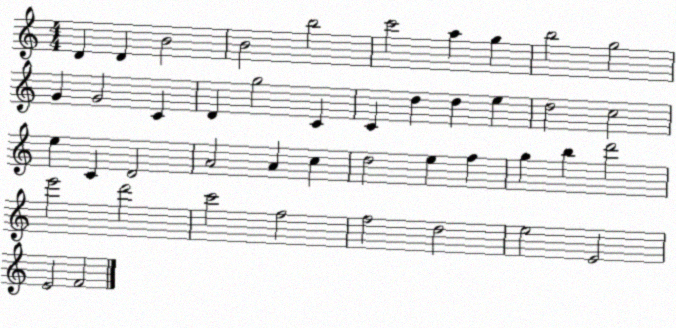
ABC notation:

X:1
T:
M:4/4
L:1/8
K:C
D2 D2 B4 | B4 b4 | c'4 a2 g2 | b4 g4 |
G2 G4 C2 | D2 g4 C2 | C2 d2 d2 e2 | d4 c4 |
e2 C2 D4 | A4 A2 c2 | d4 e2 f2 | g2 b2 d'4 |
e'4 d'4 | c'4 f4 | f4 d4 | e4 E4 |
E4 F4 |]